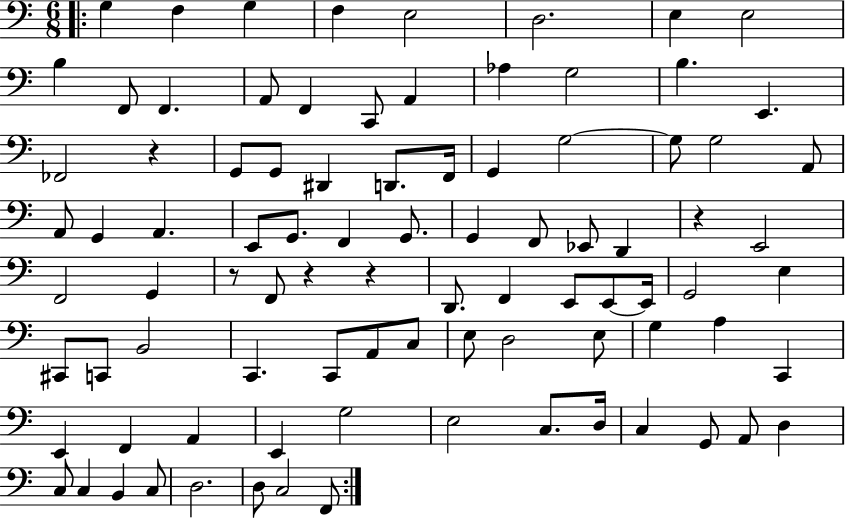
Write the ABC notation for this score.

X:1
T:
M:6/8
L:1/8
K:C clef=bass
|: G,2 F,2 G,2 | F,2 E,4 | D,6 | E,2 E,4 |
B,2 F,, F,,3 | A,, F,,2 C,, A,,2 | _A,2 G,4 | B,3 E,,3 |
_F,,4 z2 | G,, G,, ^D,,2 =D,,3/2 F,,/2 | G,,2 G,4- | G, G,4 A,, |
A,, G,,2 A,,3 | E,, G,,3/2 F,,2 G,,3/2 | G,,2 F,, _E,, D,,2 | z2 E,,4 |
F,,4 G,,2 | z F,, z2 z2 | D,,3/2 F,,2 E,, E,,- E,,/2 | G,,4 E,2 |
^C,, =C,, B,,4 | C,,3 C,, A,, C, | E, D,4 E, | G,2 A,2 C,,2 |
E,,2 F,,2 A,,2 | E,,2 G,4 | E,4 C,3/2 D,/2 | C,2 G,, A,, D,2 |
C, C,2 B,,2 C, | D,6 | D, C,4 F,, :|